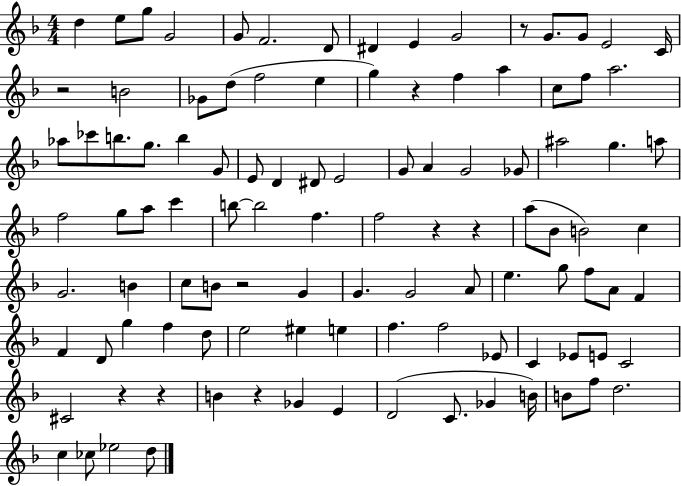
X:1
T:
M:4/4
L:1/8
K:F
d2 e g G4 | G F6 D | ^D2 E2 G4 | z G3/2 G E4 C/2 |
z4 =B4 | _G (d f4 e2 | g2) z2 f2 a2 | c f a6 |
_a _c' =b3/2 g3/2 =b2 G | E D2 ^D E4 | G A2 G4 _G | ^a4 g3 =a |
f4 g a c'2 | =b- =b4 f3 | f4 z2 z2 | (a B =B4) c2 |
G6 =B2 | c =B z4 G2 | G3 G4 A | e3 g f A F2 |
F2 D g2 f2 d | e4 ^e2 =e2 | f3 f4 _E | C2 _E =E C4 |
^C4 z2 z2 | =B2 z2 _G2 E2 | (D4 C3/2 _G2 =B/2) | =B f d6 |
c2 _c _e4 d |]